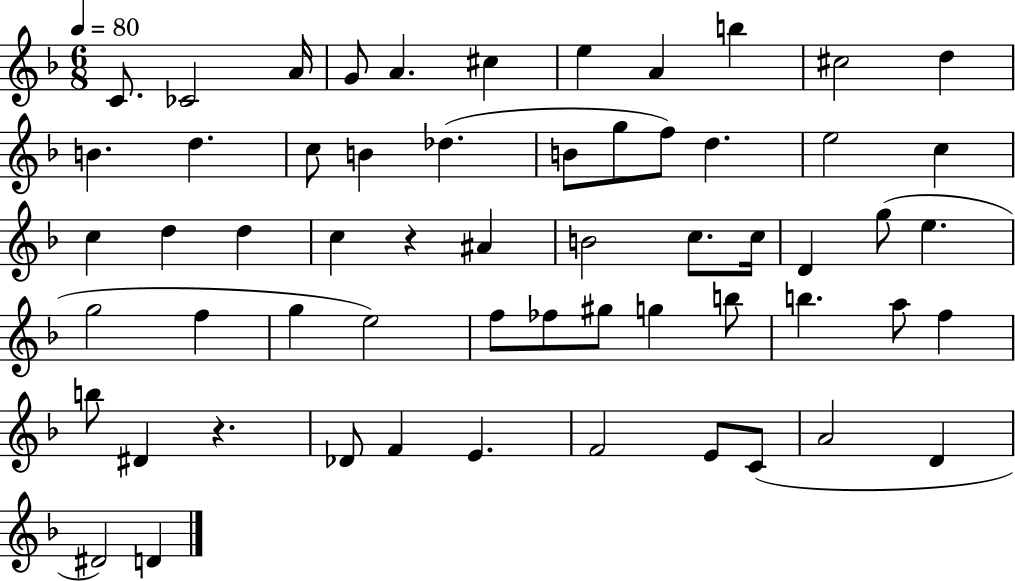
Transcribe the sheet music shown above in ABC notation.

X:1
T:
M:6/8
L:1/8
Q:1/4=80
K:F
C3/2 _C4 A/2 | G A3 ^c2 | e2 A2 =b2 | ^c4 d2 |
=B3 d3 | c =B2 (_d3 | =B g f) d3 | e4 c2 |
c2 d2 d2 | c2 z2 ^A2 | =B4 c3/2 c/2 | D2 (g e3 |
g4 f2 | g2 e4) | f _f ^g =g2 =b | =b3 a f2 |
=b ^D2 z3 | _D F2 E3 | F4 E (C | A4 D2 |
^D4) =D2 |]